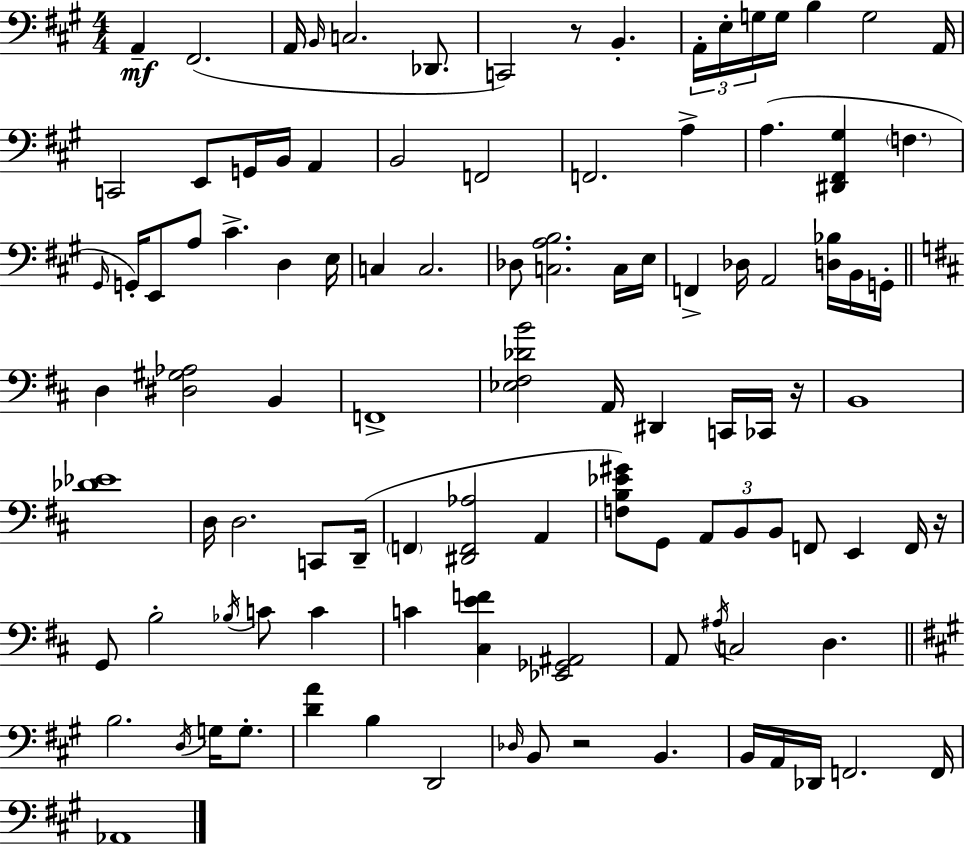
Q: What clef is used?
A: bass